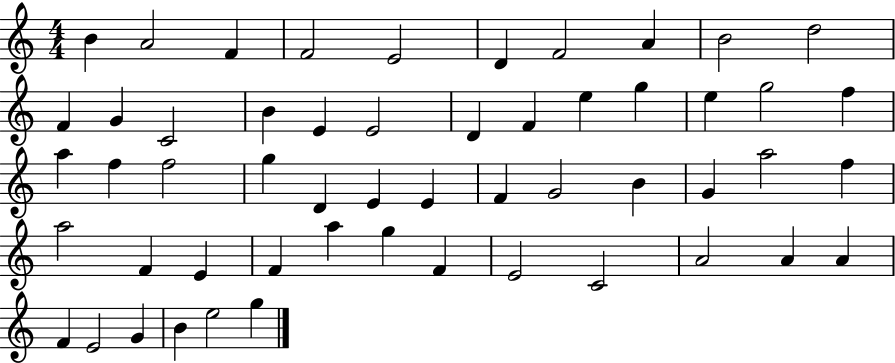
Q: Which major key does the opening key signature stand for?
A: C major